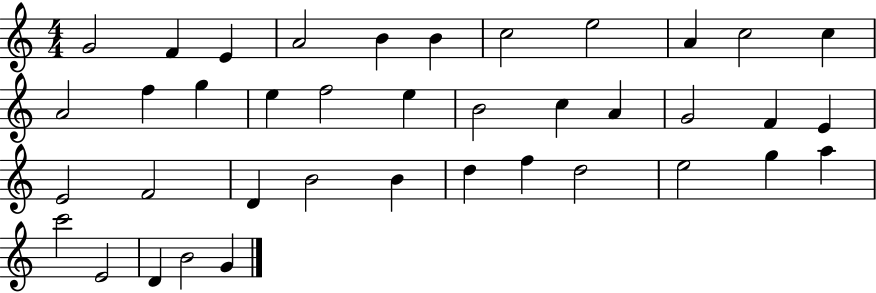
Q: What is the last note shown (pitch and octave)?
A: G4